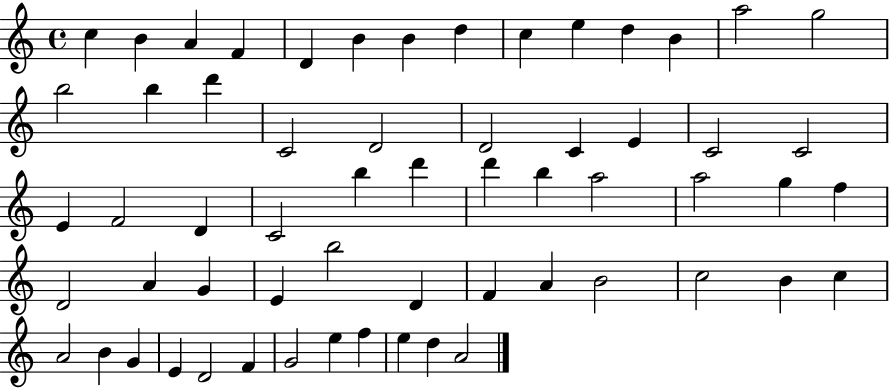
C5/q B4/q A4/q F4/q D4/q B4/q B4/q D5/q C5/q E5/q D5/q B4/q A5/h G5/h B5/h B5/q D6/q C4/h D4/h D4/h C4/q E4/q C4/h C4/h E4/q F4/h D4/q C4/h B5/q D6/q D6/q B5/q A5/h A5/h G5/q F5/q D4/h A4/q G4/q E4/q B5/h D4/q F4/q A4/q B4/h C5/h B4/q C5/q A4/h B4/q G4/q E4/q D4/h F4/q G4/h E5/q F5/q E5/q D5/q A4/h